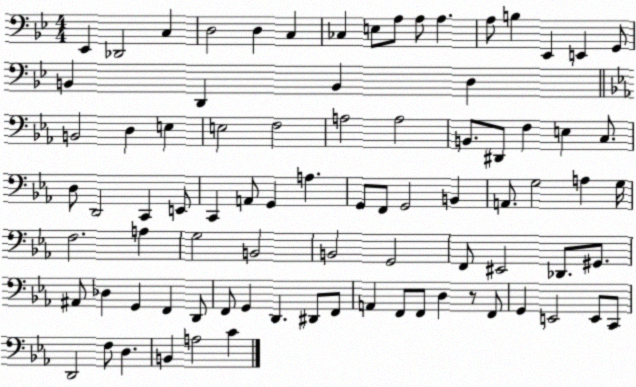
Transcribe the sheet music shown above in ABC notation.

X:1
T:
M:4/4
L:1/8
K:Bb clef=bass
E,,2 _D,,4 C,2 | D,4 D,2 C,2 | _C,2 =E, A, A, A,3 | A, =B,2 E,,2 =E,,2 G,, |
=B,,2 D,,2 =B,,2 D,2 ||
K:Eb clef=bass
=B,,4 D,2 =E,2 | =E,4 F,4 | =A,4 =A,4 | =B,,3/2 ^D,, F,2 =E,2 C,3/2 |
D, D,,4 C,,2 =E,, | C,,2 =A,, G,,2 =A,3 | G,, F,, G,,4 =B,,2 | =A,,3/2 G,4 =A,2 G,/2 |
F,6 =A,2 | G,4 =B,,4 | =B,,4 G,,4 | F,, ^E,,4 _D,,3/2 ^G,,3/2 |
^A,, _D,2 G,,2 F,,2 =D,, | F,, G,,2 D,,3 ^D,, F,, | =A,,2 F,, F,, D,2 z F,, | G,,2 =E,,4 =E,, C,, |
D,,4 F, D,3 | =B,,2 =A,4 C2 |]